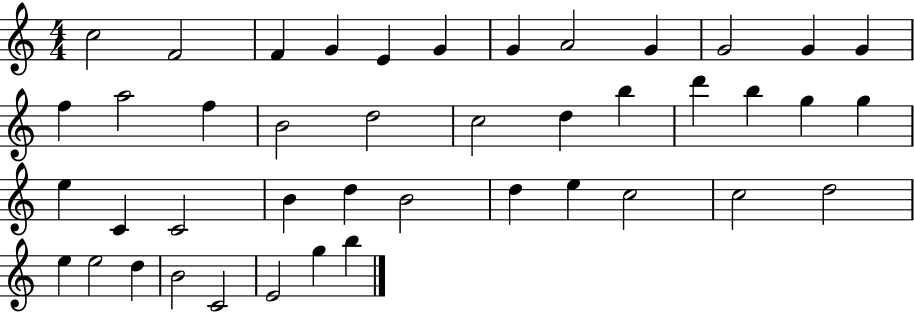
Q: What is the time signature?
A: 4/4